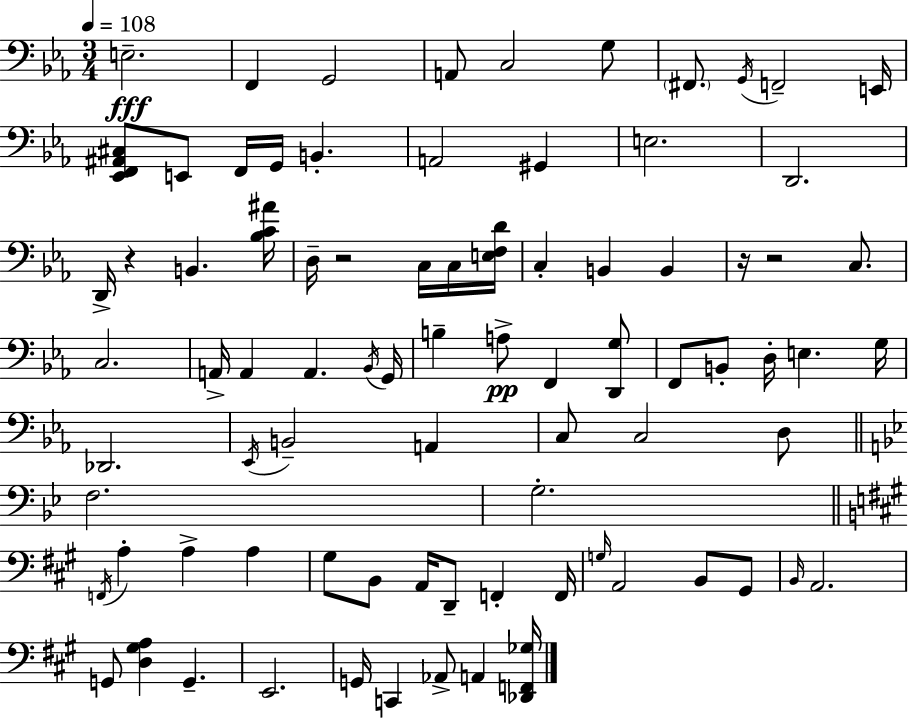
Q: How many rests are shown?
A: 4